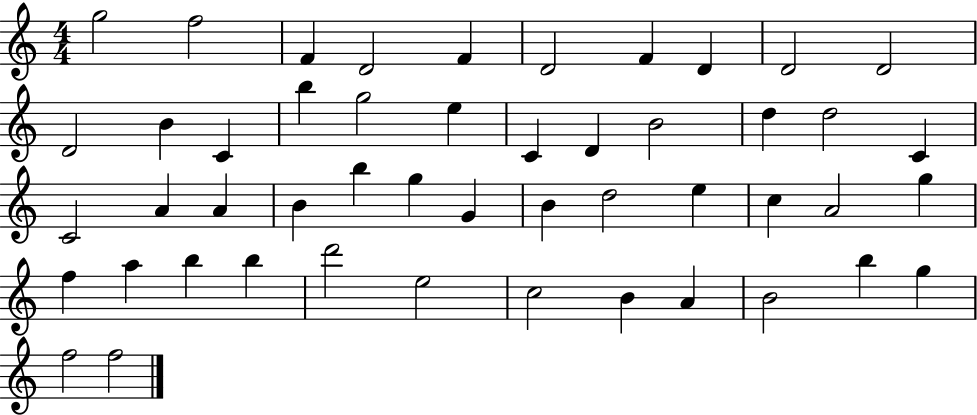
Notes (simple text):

G5/h F5/h F4/q D4/h F4/q D4/h F4/q D4/q D4/h D4/h D4/h B4/q C4/q B5/q G5/h E5/q C4/q D4/q B4/h D5/q D5/h C4/q C4/h A4/q A4/q B4/q B5/q G5/q G4/q B4/q D5/h E5/q C5/q A4/h G5/q F5/q A5/q B5/q B5/q D6/h E5/h C5/h B4/q A4/q B4/h B5/q G5/q F5/h F5/h